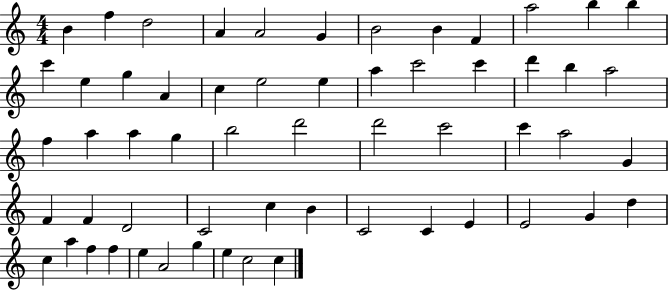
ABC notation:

X:1
T:
M:4/4
L:1/8
K:C
B2 f2 d4 | A2 A4 G2 | B4 B2 F2 | a4 b2 b2 |
c'2 e2 g2 A2 | c2 e4 e2 | a2 c'4 c'2 | d'2 b2 a4 |
f2 a2 a2 g2 | b4 d'4 | d'4 c'4 | c'2 a4 G2 |
F2 F2 D4 | C4 c2 B2 | C4 C2 E2 | E4 G2 d2 |
c2 a2 f2 f2 | e2 A4 g2 | e2 c4 c2 |]